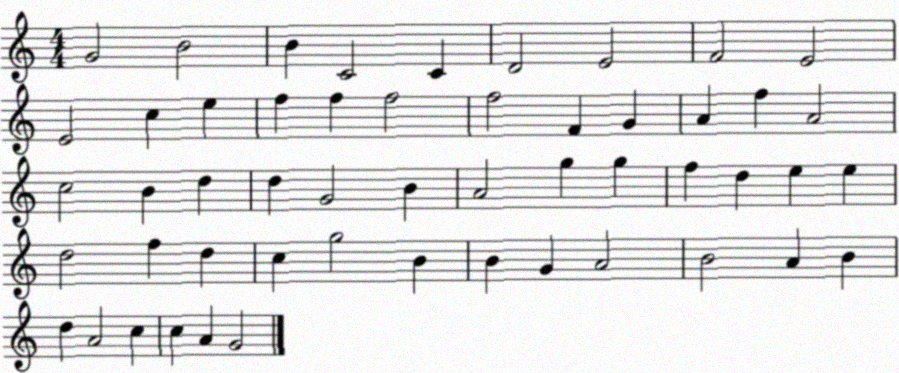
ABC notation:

X:1
T:
M:4/4
L:1/8
K:C
G4 B4 | B2 C4 C2 | D4 E4 | F4 E4 |
E4 c2 e2 | f2 f2 f4 | f4 F2 G2 | A2 f2 A4 |
c4 B2 d2 | d2 G4 B2 | A4 g2 g2 | f2 d2 e2 e2 |
d4 f2 d2 | c2 g4 B2 | B2 G2 A4 | B4 A2 B2 |
d2 A4 c2 | c2 A2 G4 |]